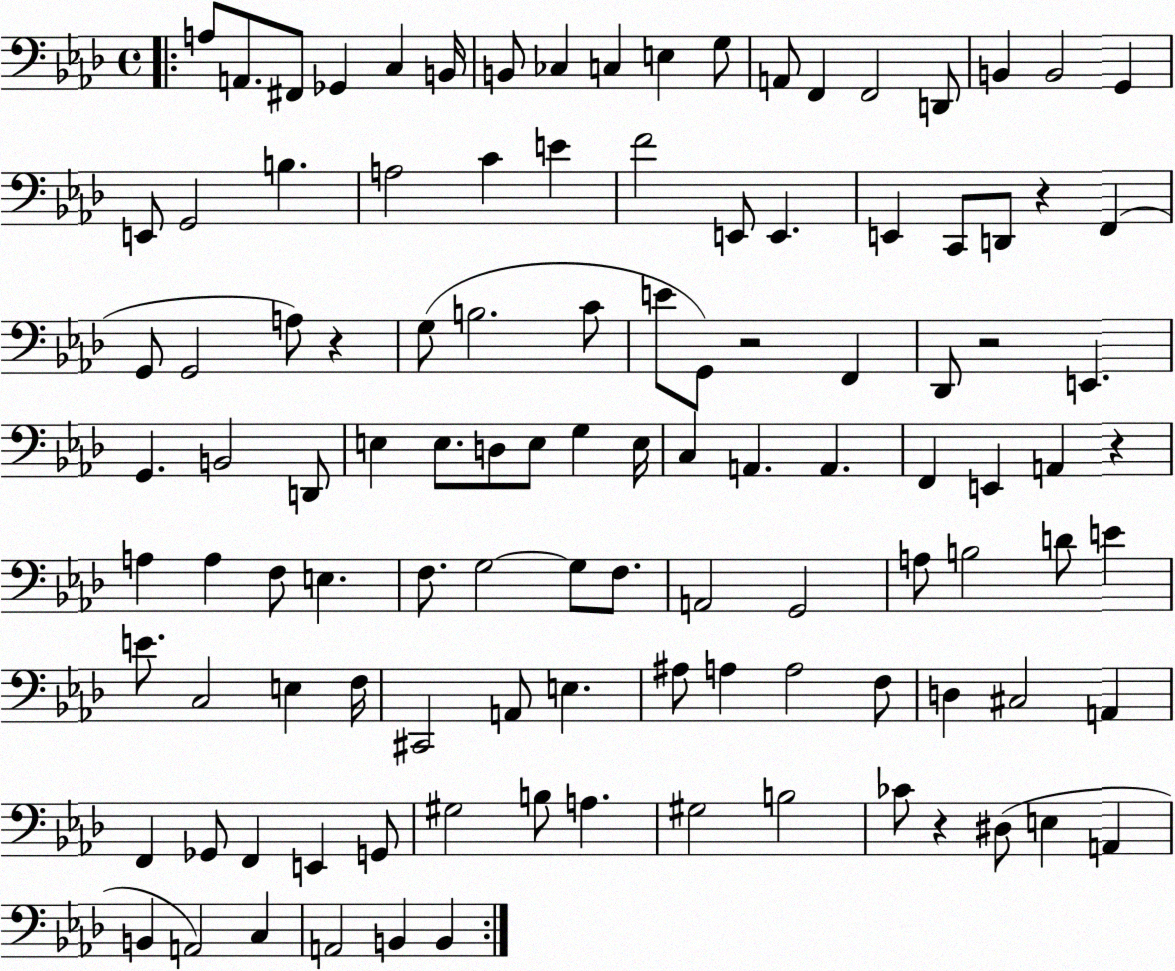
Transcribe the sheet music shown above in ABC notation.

X:1
T:
M:C
L:1/8
K:Ab clef=bass
|: =A, =A,,3/2 ^F,, _G,,2 C,2 =B,,/2 | =B,, _C,2 =C,2 =E,2 G, | =A,, F,,2 F,,4 =D,, | =B,,2 =B,,4 G,,2 |
=E,, G,,4 =B,3 | =A,4 C2 =E2 | F4 =E,, =E,,3 | =E,,2 C,, =D,, z2 (F,,2 |
G,, G,,4 =A,) z2 | (G, =B,6 C | =E G,,) z4 F,,2 | D,, z4 =E,,3 |
G,,3 =B,,4 =D,, | =E,2 =E,3/2 =D, =E, G,2 =E,/2 | C,2 =A,,3 =A,,3 | F,,2 =E,,2 =A,,2 z2 |
=A,2 =A,2 F, =E,3 | F,3/2 G,4- G, F,3/2 | =A,,4 G,,4 | =A, =B,4 =D =E2 |
=E3/2 C,4 =E,2 F,/2 | ^C,,4 =A,, =E,3 | ^A, =A,2 =A,4 F, | =D,2 ^C,4 =A,,2 |
F,,2 _G,, F,,2 =E,,2 =G,, | ^G,4 =B, =A,3 | ^G,4 =B,4 | _C z2 (^D, =E,2 =A,,2 |
=B,,2 =A,,4) C,2 | =A,,4 =B,,2 =B,,2 :|